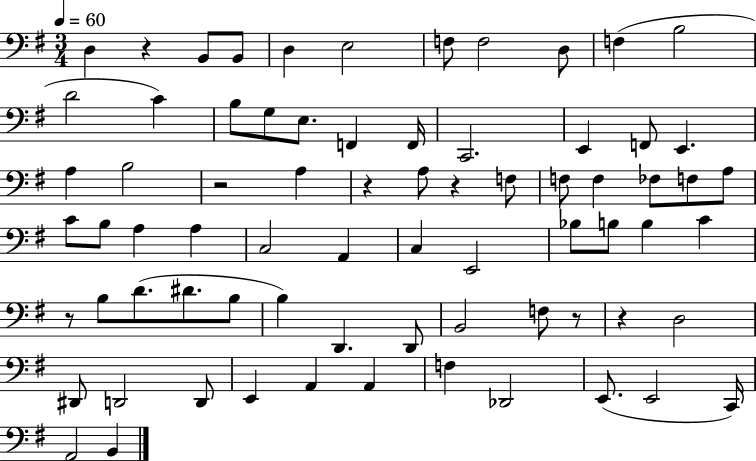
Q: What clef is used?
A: bass